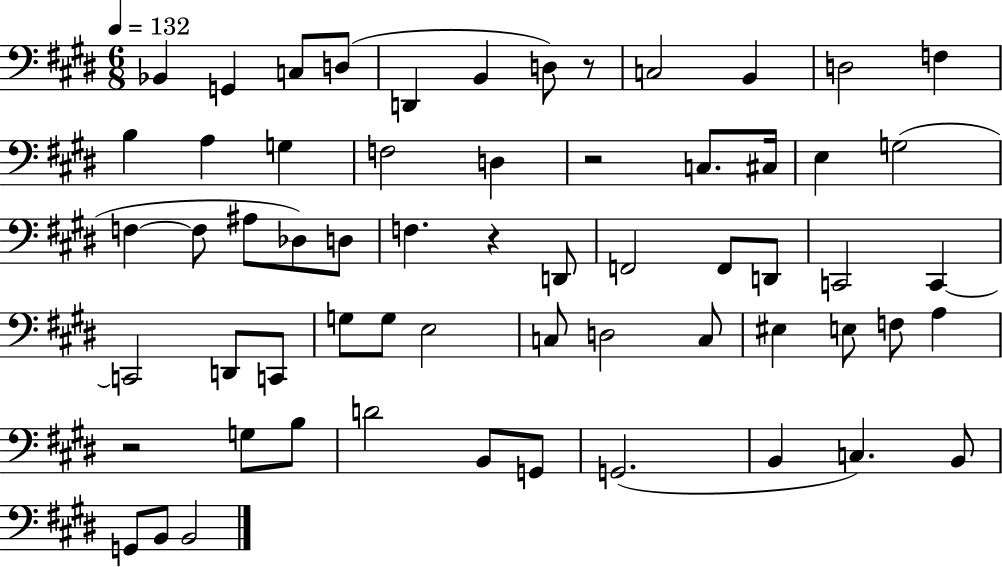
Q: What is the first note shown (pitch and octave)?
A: Bb2